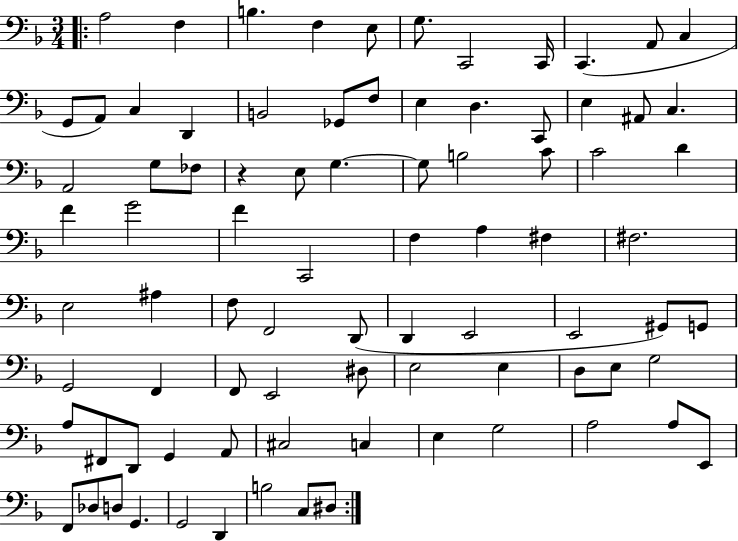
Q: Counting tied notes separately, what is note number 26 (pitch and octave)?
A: G3